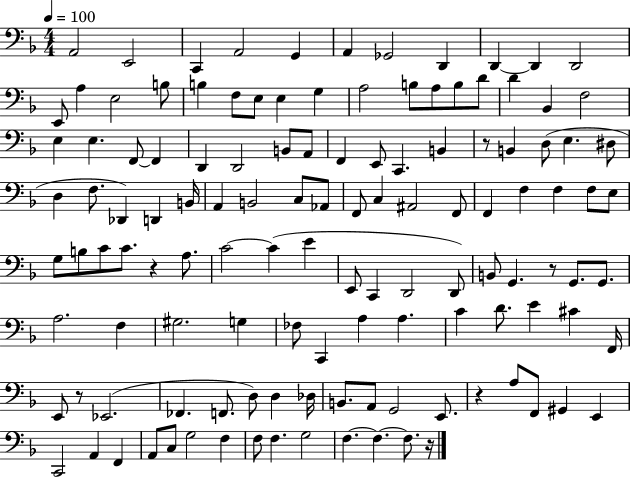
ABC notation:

X:1
T:
M:4/4
L:1/8
Q:1/4=100
K:F clef=bass
A,,4 E,,4 | C,,2 A,,4 G,,2 | A,,2 _G,,4 D,,2 | D,,2- D,,2 D,,4 |
E,, A,2 E,4 =B, | =B,2 F, E, E,2 G,2 | A,4 =B, A, =B, D | D2 B,,2 F,4 |
E,2 E,3 F,,- F,,2 | D,,2 D,,4 =B,, A,, | F,,2 E,, C,,3 =B,,2 | z =B,,2 (D, E,3 ^D, |
D,2 F,3/2 _D,,2) =D,,2 =B,,/2 | A,,2 =B,,4 C, _A,, | F,, C,2 ^A,,4 F,, | F,,2 F,2 F,2 F, E, |
G, =B, C C3/2 z2 A,3/2 | C4- (C2 E2 | E,, C,,2 D,,4 D,,) | =B,, G,,3 z G,,3/2 G,,3/2 |
A,6 F,2 | ^G,6 =G,2 | _F, C,,2 A,2 A,3 | C2 D3/2 E2 ^C2 F,,/2 |
E,, z (_E,,6 | _F,,3 =F,,3/2 D,) D,2 _D,/2 | =B,,3/2 A,, G,,4 E,,3/2 | z2 A, F,, ^G,,2 E,,2 |
C,,4 A,,2 F,,2 | A,, C, G,4 F,2 | F, F,3 G,4 | F,3- F,3- F,3/2 z/2 |]